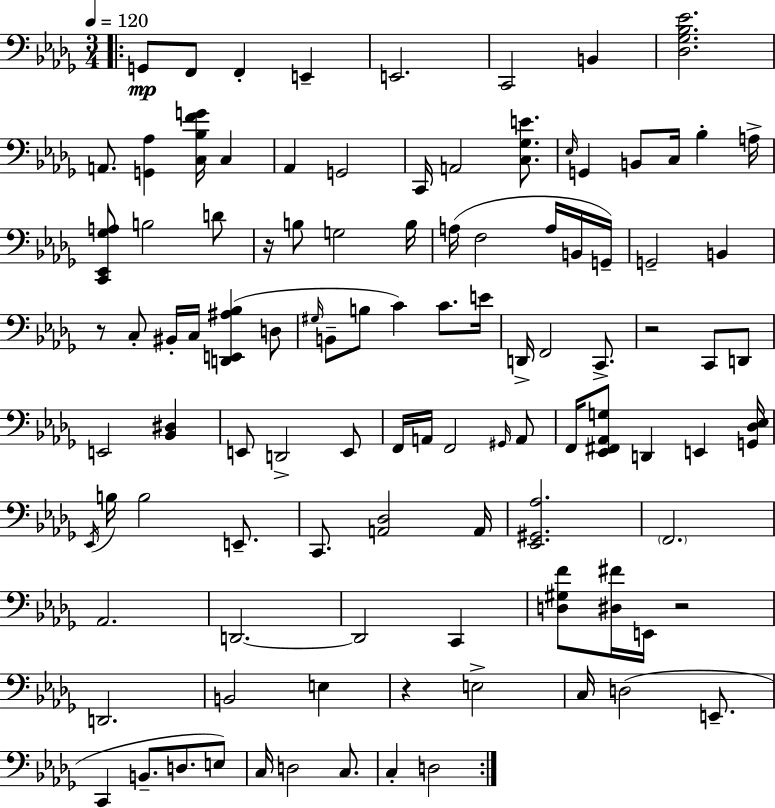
X:1
T:
M:3/4
L:1/8
Q:1/4=120
K:Bbm clef=bass
|: !mp!=G,, F,, .F,,2 !tenuto!=E,,2 | =E,,6 | C,,4 =B,,2 | [D,G,B,E]6 |
=A,,3/2 [=G,,_A,]2 [C,B,F=G]/2 C,2 | A,,2 =G,,4 | C,,/2 =A,,4 [C,G,=E]3/2 | {E,/2} =G,,2 =B,, C,/2 ._B,2 !accent!=A,/2 |
[C,,E,,G,=A,] =B,4 =D | z/2 =B, =G,4 =B,/2 | (=A,/2 F,4 =A,/2 =B,,/2 !tenuto!=G,,/2) | !tenuto!=G,,4 =B,,2 |
z .C, .^B,,/2 C,/2 ([=D,,=E,,^A,_B,]2 =D, | {^G,/2} !tenuto!=B,, =B, C2) C3/2 =E/2 | !accent!=D,,/2 F,,4 !accent!C,,3/2 | z4 C,, =D,, |
=E,,4 [B,,^D,]2 | =E,, !accent!=D,,4 =E,, | F,,/2 =A,,/2 F,,4 {^G,,/2} =A,, | F,,/2 [E,,^F,,A,,=G,] =D,,2 =E,,2 [=G,,_D,_E,]/2 |
{/E,,/2} =B,/2 =B,4 !tenuto!=E,,3/2 | C,,3/2 [=A,,D,]4 =A,,/2 | [E,,^G,,A,]6 | F,,6 |
A,,6 | =D,,6- | =D,,4 C,,2 | [=D,^G,F] [^D,^F]/2 =E,,/2 z4 |
=D,,6 | =B,,4 =E,2 | z2 !accent!=E,4 | C,/2 (=D,4 !tenuto!=E,,3/2 |
C,,2 !tenuto!=B,,3/2 =D,3/2 =E,) | C,/2 =D,4 C,3/2 | .C,2 =D,4 :|